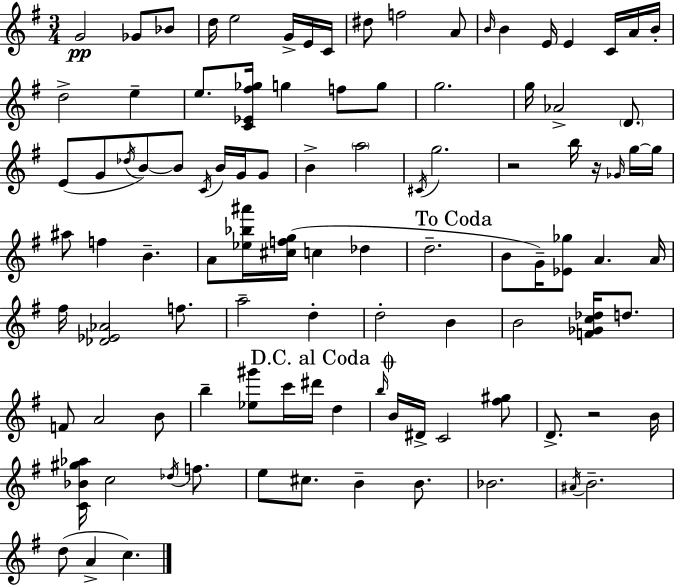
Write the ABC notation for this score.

X:1
T:
M:3/4
L:1/8
K:Em
!pp!G4 _G _B | d/2 e4 !accent!G/2 E/2 C/2 | ^d =f4 A | {B/2} B2 E/2 E2 C/2 A/2 .B/2 |
!accent!d4 !tenuto!e2 | e3/2 [C_Ef_g]/2 =g2 =f =g | g6 | g/2 !accent!_A4 D3/2 |
(E G {/_d/2} B-) B {/C/2} B/2 G/2 G | !accent!B2 a4 | {/^C/2} g6 | z4 b/2 z/2 {_G/2} =g/2- =g/2 |
^a =f2 !tenuto!B3 | A [_e_b^a']/2 ([^c=fg]/2 =c2 _d2 | !tenuto!d6 "^To Coda"| B !tenuto!G/2) [_E_g] A3 A/2 |
f/2 [_D_E_A]4 =f3/2 | !tenuto!a4 .d2 | .d4 B2 | B4 [=F_Gc_d]/2 =d3/2 |
=F A4 B | !tenuto!b2 [_e^g'] c'/2 ^d'/2 =d2 "^D.C. al Coda"| {b/2} !coda!B/2 !accent!^D/2 C4 [f^g] | !accent!D3/2 z4 B/2 |
[C_B^g_a]/2 c4 {/_d/2} =f3/2 | e ^c3/2 !tenuto!B2 B3/2 | _B6 | {/^A/2} !tenuto!B6 |
(d !accent!A2 c3) |]